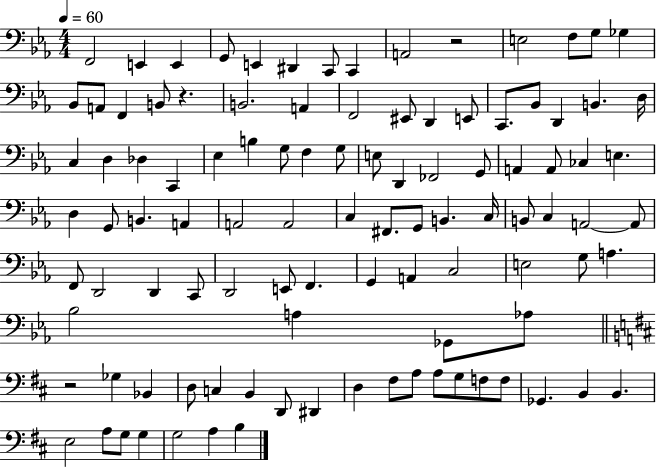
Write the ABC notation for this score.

X:1
T:
M:4/4
L:1/8
Q:1/4=60
K:Eb clef=bass
F,,4 =E,,2 =E,,2 | G,, =E,,2 ^D,,2 C,, C,,2 | =A,,4 z4 | =E,4 F, G, _G,2 |
B,, =A,, F,,2 =B,, z3 | =B,,6 =A,,2 | F,,4 ^E,, D,,2 =E,, | C,,3/2 B,, D,,2 =B,,3 D,/2 |
C,2 D,2 _D,2 C,,2 | E,2 =B,2 G, F,2 G, | =E, D,,2 _F,,4 G,, | =A,,2 =A,, _C,2 =E,3 |
D,2 G,, =B,,3 =A,,2 | =A,,4 =A,,4 | C,2 ^F,,3/2 G,, =B,,3 C,/2 | =B,, C,2 =A,,4- =A,, |
F,, D,,4 D,,2 C,, | D,,4 =E,, F,,3 | G,,2 =A,,2 C,4 | =E,4 G, =A,3 |
B,4 =A,2 _G,, _A, ||
K:D clef=bass
z4 _G,2 _B,,2 | D, =C,2 B,,2 D,, ^D,,2 | D,2 F, A, A, G, =F, =F, | _G,,3 B,,2 B,,3 |
E,4 A, G, G,2 | G,4 A,2 B,2 |]